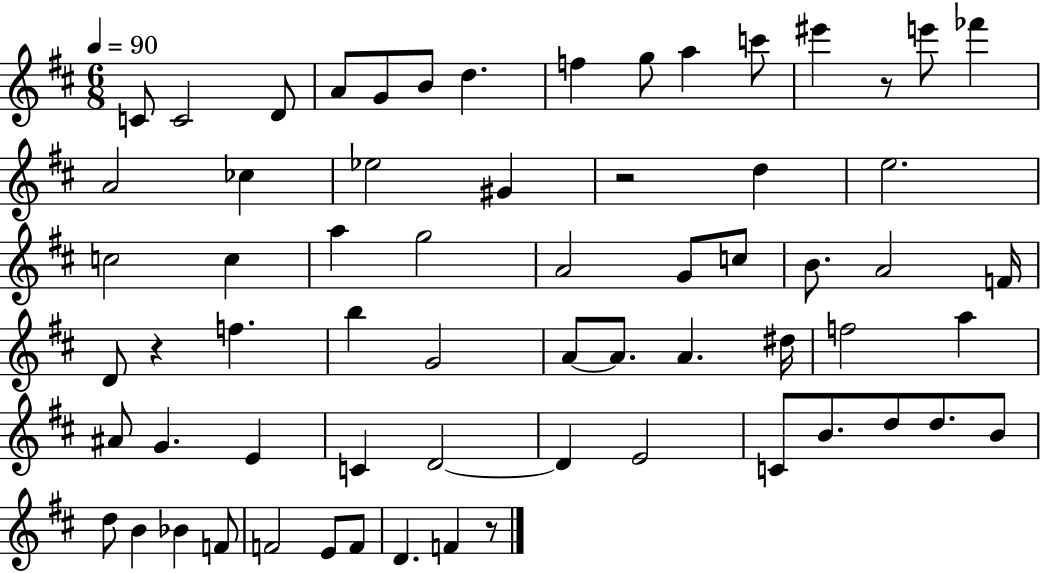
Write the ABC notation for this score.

X:1
T:
M:6/8
L:1/8
Q:1/4=90
K:D
=C =C4 D | A G B d3 | =f2 g a2 =c' | ^e'2 z =e' _f'2 |
A4 _c2 | _e4 ^G2 | z4 d2 | e6 |
=c4 =c2 | a2 g4 | A4 G =c | B3/2 A4 =F/2 |
D z2 =f3 | b2 G4 | A- A3/2 A3 ^d/2 | =f4 a2 |
^A G3 E2 | =C2 D4- | D2 E4 | =C B3/2 d d3/2 B |
d B2 _B2 =F | =F4 E =F | D3 =F2 z |]